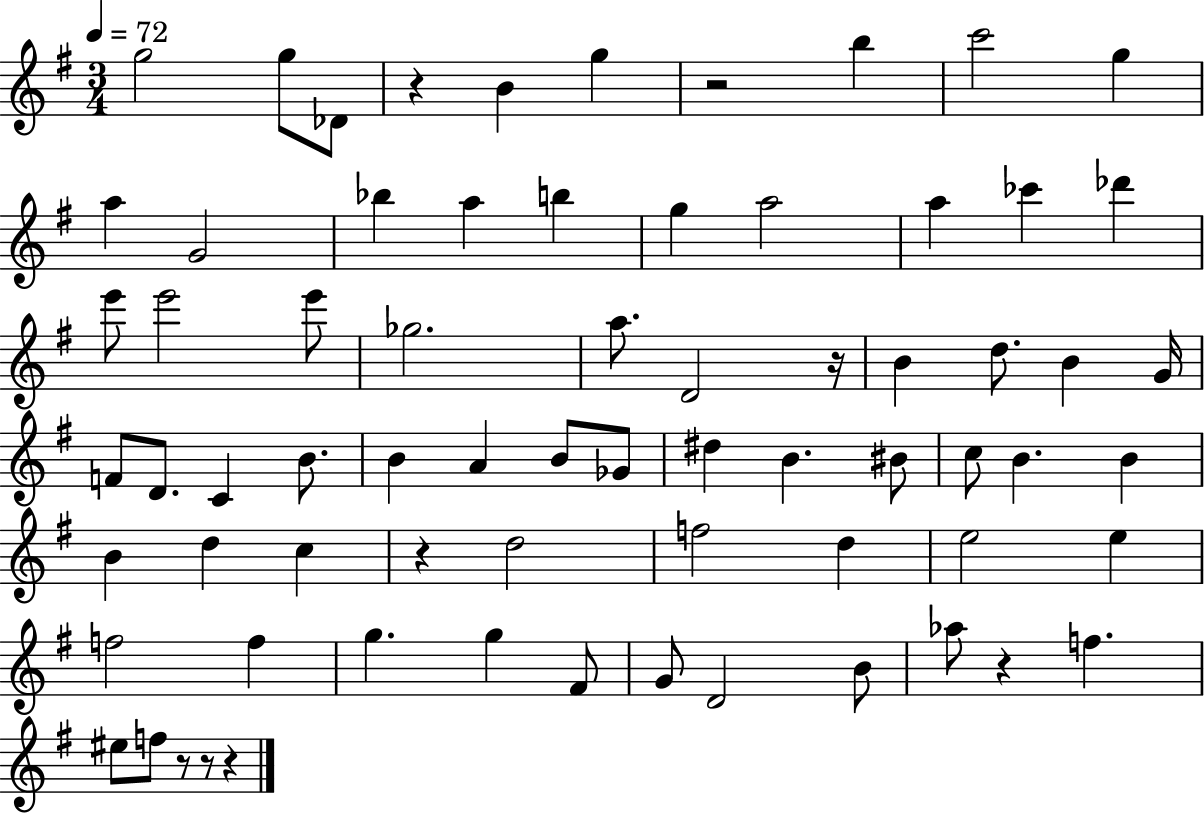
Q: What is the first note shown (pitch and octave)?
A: G5